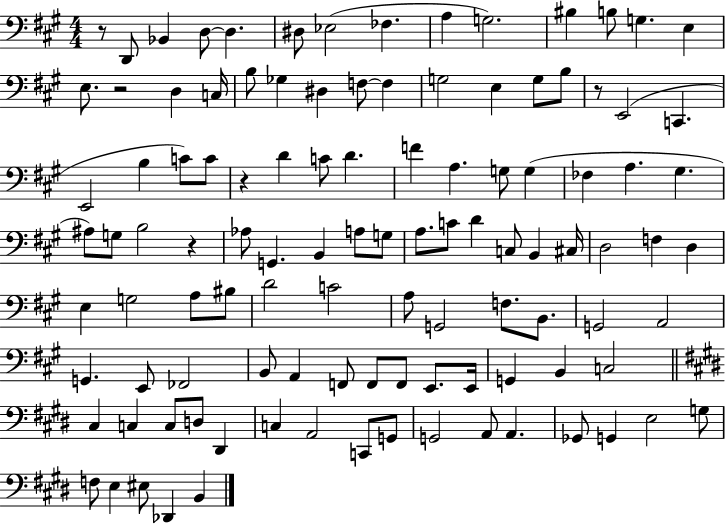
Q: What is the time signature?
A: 4/4